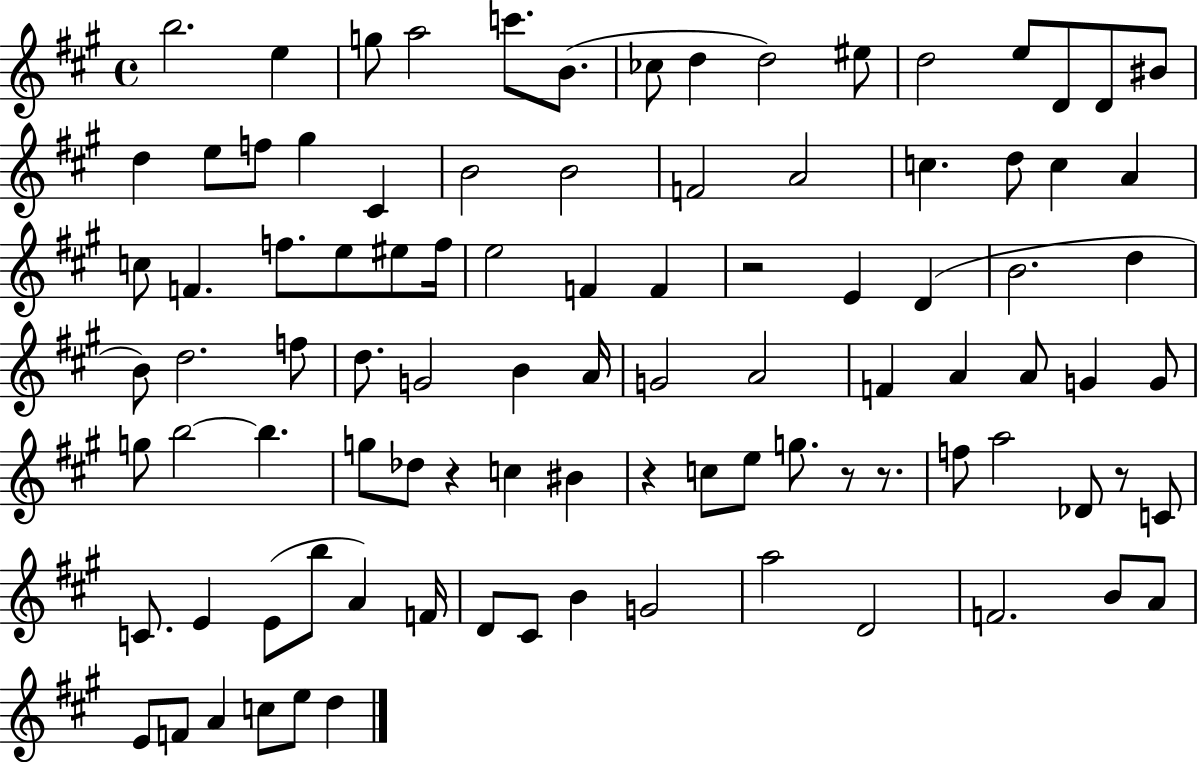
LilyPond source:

{
  \clef treble
  \time 4/4
  \defaultTimeSignature
  \key a \major
  b''2. e''4 | g''8 a''2 c'''8. b'8.( | ces''8 d''4 d''2) eis''8 | d''2 e''8 d'8 d'8 bis'8 | \break d''4 e''8 f''8 gis''4 cis'4 | b'2 b'2 | f'2 a'2 | c''4. d''8 c''4 a'4 | \break c''8 f'4. f''8. e''8 eis''8 f''16 | e''2 f'4 f'4 | r2 e'4 d'4( | b'2. d''4 | \break b'8) d''2. f''8 | d''8. g'2 b'4 a'16 | g'2 a'2 | f'4 a'4 a'8 g'4 g'8 | \break g''8 b''2~ b''4. | g''8 des''8 r4 c''4 bis'4 | r4 c''8 e''8 g''8. r8 r8. | f''8 a''2 des'8 r8 c'8 | \break c'8. e'4 e'8( b''8 a'4) f'16 | d'8 cis'8 b'4 g'2 | a''2 d'2 | f'2. b'8 a'8 | \break e'8 f'8 a'4 c''8 e''8 d''4 | \bar "|."
}